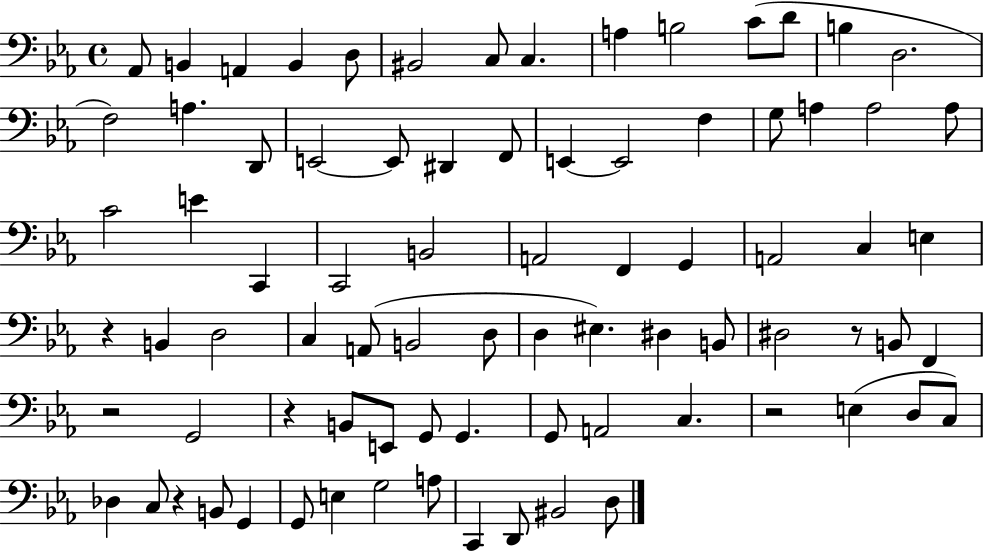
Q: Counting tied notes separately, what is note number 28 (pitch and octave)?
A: A3